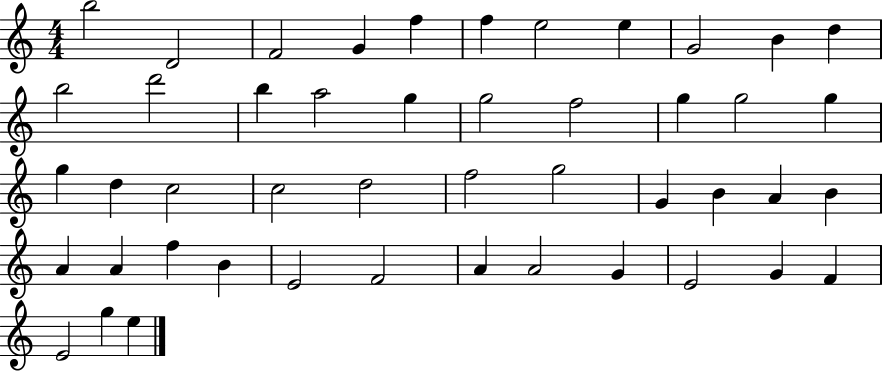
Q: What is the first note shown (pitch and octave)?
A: B5